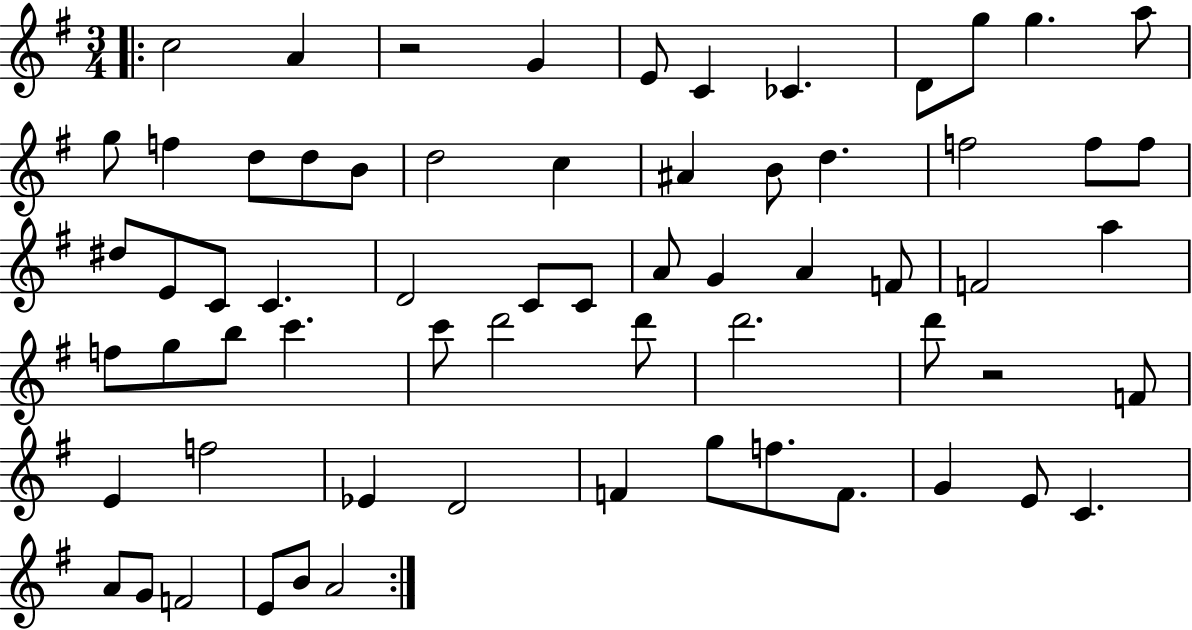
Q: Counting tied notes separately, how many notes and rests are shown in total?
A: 65